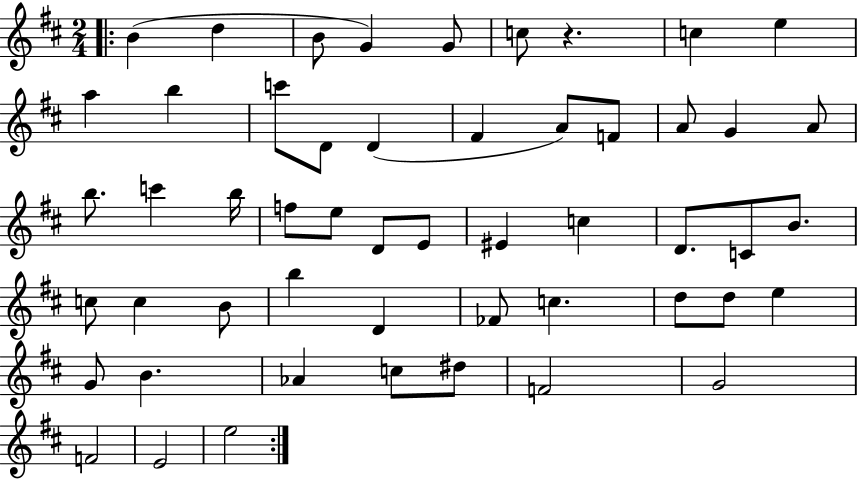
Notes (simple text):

B4/q D5/q B4/e G4/q G4/e C5/e R/q. C5/q E5/q A5/q B5/q C6/e D4/e D4/q F#4/q A4/e F4/e A4/e G4/q A4/e B5/e. C6/q B5/s F5/e E5/e D4/e E4/e E#4/q C5/q D4/e. C4/e B4/e. C5/e C5/q B4/e B5/q D4/q Fb4/e C5/q. D5/e D5/e E5/q G4/e B4/q. Ab4/q C5/e D#5/e F4/h G4/h F4/h E4/h E5/h